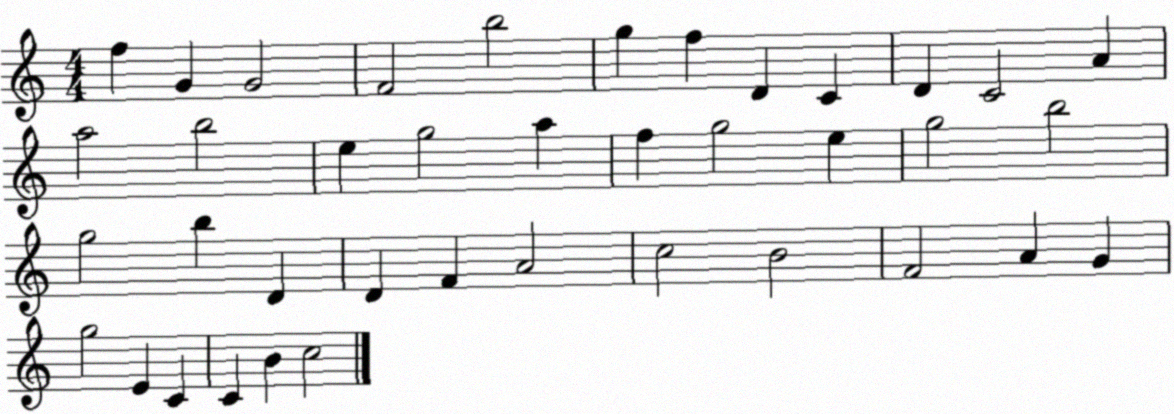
X:1
T:
M:4/4
L:1/8
K:C
f2 G2 G4 | F4 b4 | g2 f2 D2 C2 | D2 C4 A2 |
a4 b4 | e2 g4 a2 | f2 g4 e2 | g4 b4 |
g4 b2 D2 | D2 F2 A4 | c4 B4 | F4 A2 G2 |
g4 E2 C2 | C2 B2 c4 |]